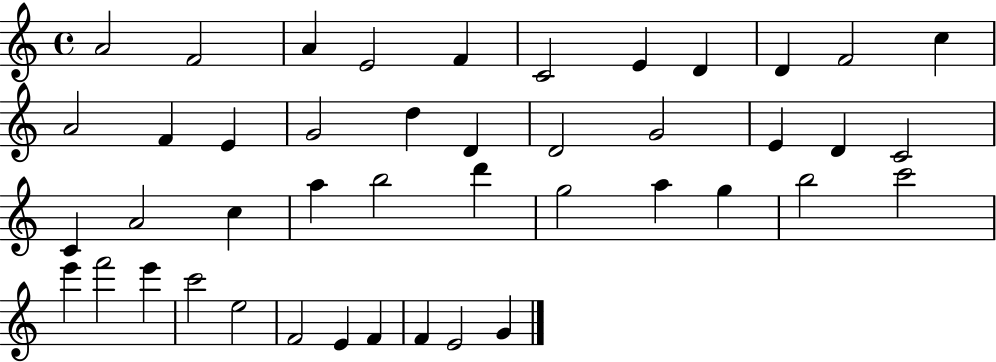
{
  \clef treble
  \time 4/4
  \defaultTimeSignature
  \key c \major
  a'2 f'2 | a'4 e'2 f'4 | c'2 e'4 d'4 | d'4 f'2 c''4 | \break a'2 f'4 e'4 | g'2 d''4 d'4 | d'2 g'2 | e'4 d'4 c'2 | \break c'4 a'2 c''4 | a''4 b''2 d'''4 | g''2 a''4 g''4 | b''2 c'''2 | \break e'''4 f'''2 e'''4 | c'''2 e''2 | f'2 e'4 f'4 | f'4 e'2 g'4 | \break \bar "|."
}